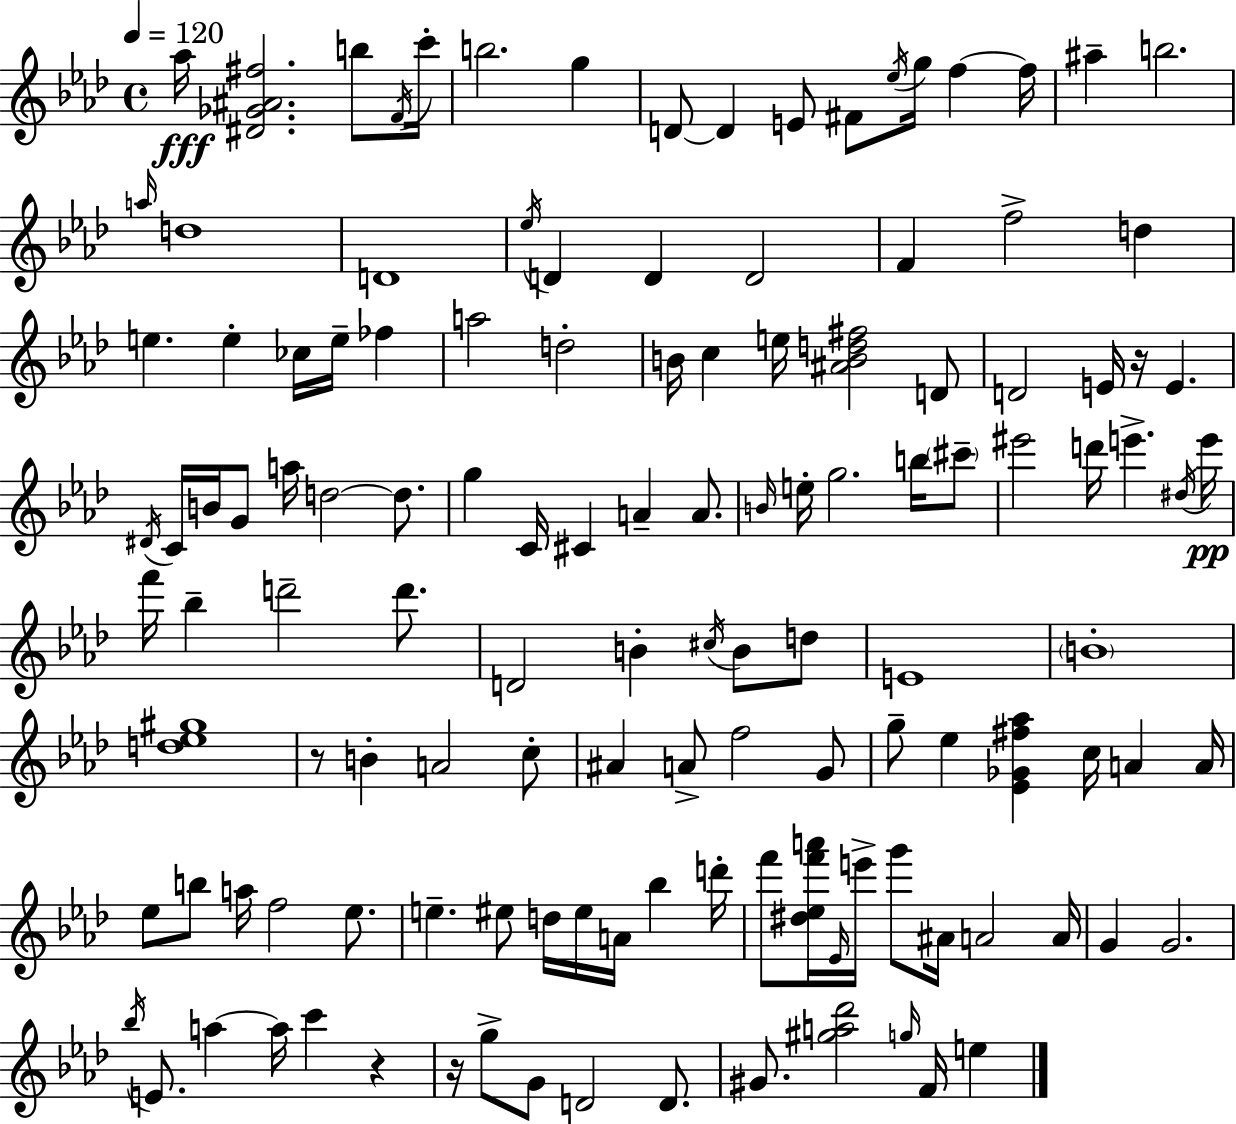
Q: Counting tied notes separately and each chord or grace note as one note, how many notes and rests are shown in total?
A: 129